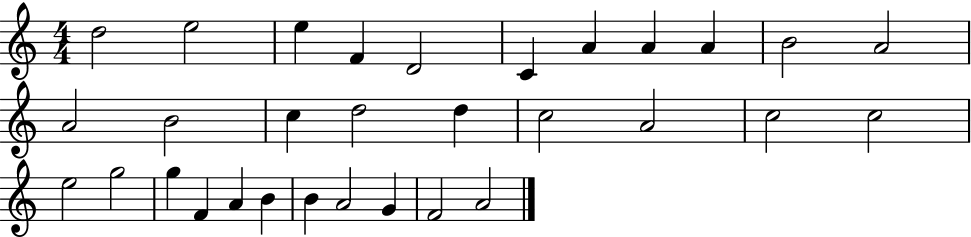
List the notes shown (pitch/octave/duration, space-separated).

D5/h E5/h E5/q F4/q D4/h C4/q A4/q A4/q A4/q B4/h A4/h A4/h B4/h C5/q D5/h D5/q C5/h A4/h C5/h C5/h E5/h G5/h G5/q F4/q A4/q B4/q B4/q A4/h G4/q F4/h A4/h